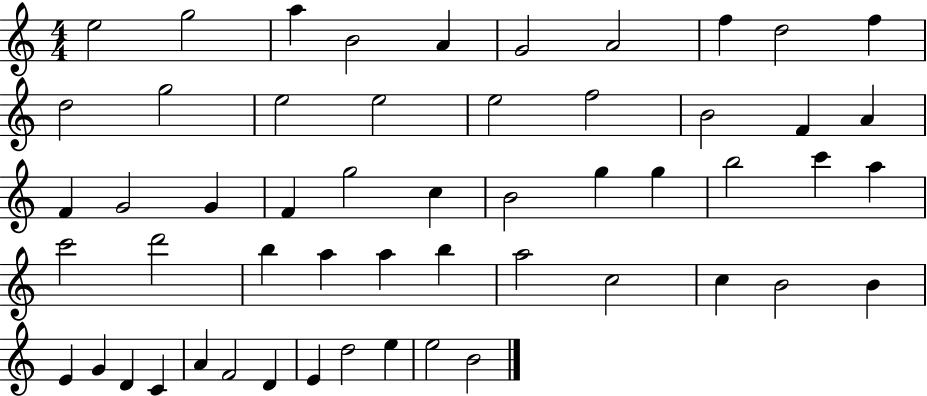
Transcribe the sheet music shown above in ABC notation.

X:1
T:
M:4/4
L:1/8
K:C
e4 g4 | a2 B4 A2 | G4 A4 | f2 d4 f2 |
d4 g4 | e4 e4 | e4 f4 | B4 F2 A2 |
F2 G4 G2 | F2 g4 c2 | B4 g2 g2 | b4 c'2 a2 |
c'4 d'4 | b2 a2 a2 b2 | a4 c4 | c2 B4 B2 |
E2 G2 D2 C2 | A2 F4 D2 | E2 d4 e2 | e4 B4 |]